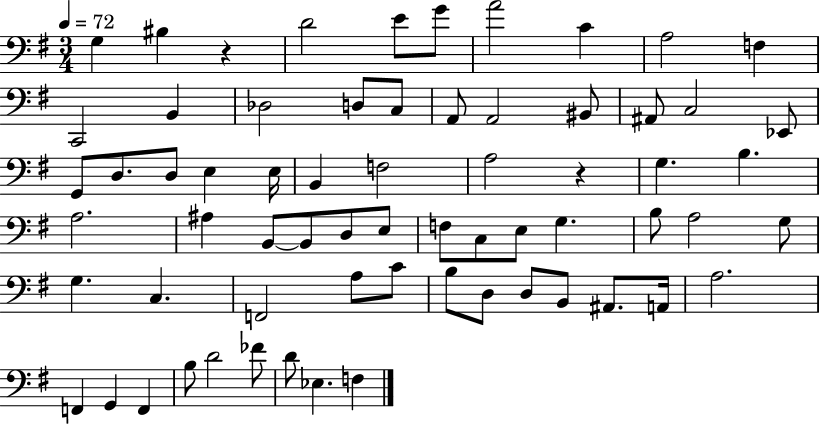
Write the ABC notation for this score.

X:1
T:
M:3/4
L:1/8
Q:1/4=72
K:G clef=bass
G,2 ^B,2 z2 | D4 E G | A4 C2 | A,4 =F,2 |
C,,4 B,,2 | _D,4 =D, C, | A,, A,,4 ^B,, | ^A,, C,4 _E,, |
G,, D,3/2 D, E,2 E,/2 | B,,2 =F,4 | A,4 z2 | G,3 B,3 |
A,6 | ^A,2 B,,- B,, D, E, | =F, C, E, G,3 | B, A,4 G, |
G,3 C,3 | =F,,4 A, C | B, D, D, B,, ^A,,3/2 =A,,/2 | A,6 |
=F,,2 G,,2 =F,,2 | B, D4 _F | D _E,3 =F,2 |]